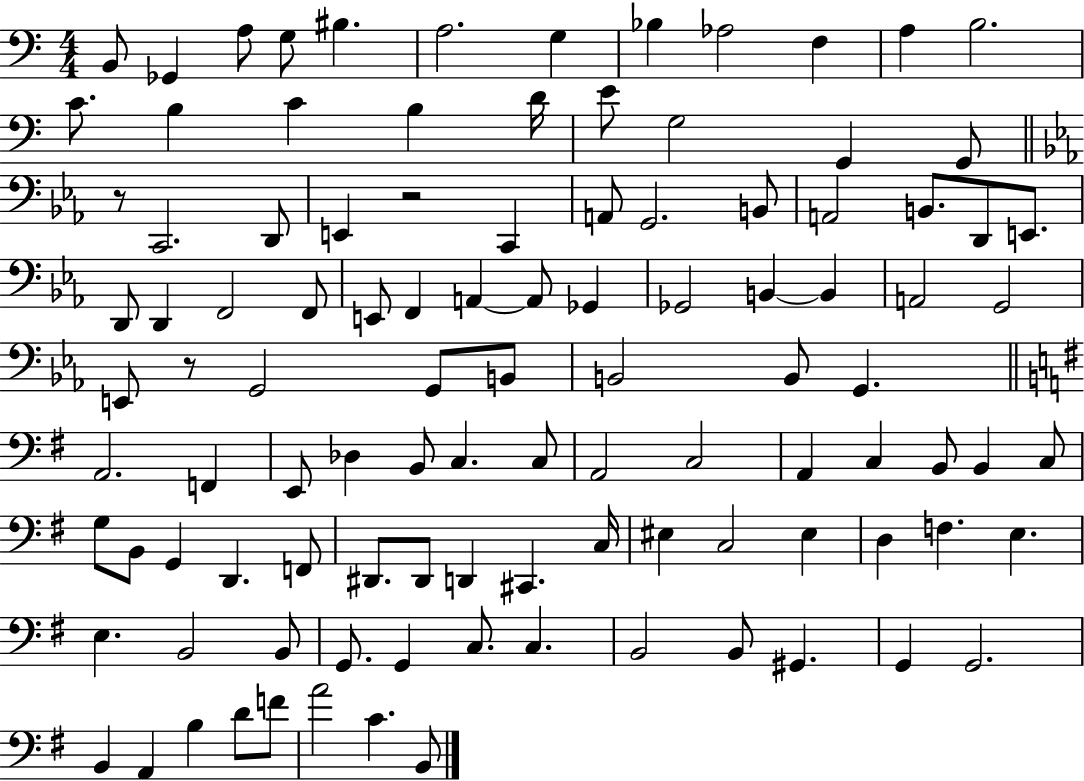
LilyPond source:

{
  \clef bass
  \numericTimeSignature
  \time 4/4
  \key c \major
  b,8 ges,4 a8 g8 bis4. | a2. g4 | bes4 aes2 f4 | a4 b2. | \break c'8. b4 c'4 b4 d'16 | e'8 g2 g,4 g,8 | \bar "||" \break \key c \minor r8 c,2. d,8 | e,4 r2 c,4 | a,8 g,2. b,8 | a,2 b,8. d,8 e,8. | \break d,8 d,4 f,2 f,8 | e,8 f,4 a,4~ a,8 ges,4 | ges,2 b,4~ b,4 | a,2 g,2 | \break e,8 r8 g,2 g,8 b,8 | b,2 b,8 g,4. | \bar "||" \break \key g \major a,2. f,4 | e,8 des4 b,8 c4. c8 | a,2 c2 | a,4 c4 b,8 b,4 c8 | \break g8 b,8 g,4 d,4. f,8 | dis,8. dis,8 d,4 cis,4. c16 | eis4 c2 eis4 | d4 f4. e4. | \break e4. b,2 b,8 | g,8. g,4 c8. c4. | b,2 b,8 gis,4. | g,4 g,2. | \break b,4 a,4 b4 d'8 f'8 | a'2 c'4. b,8 | \bar "|."
}